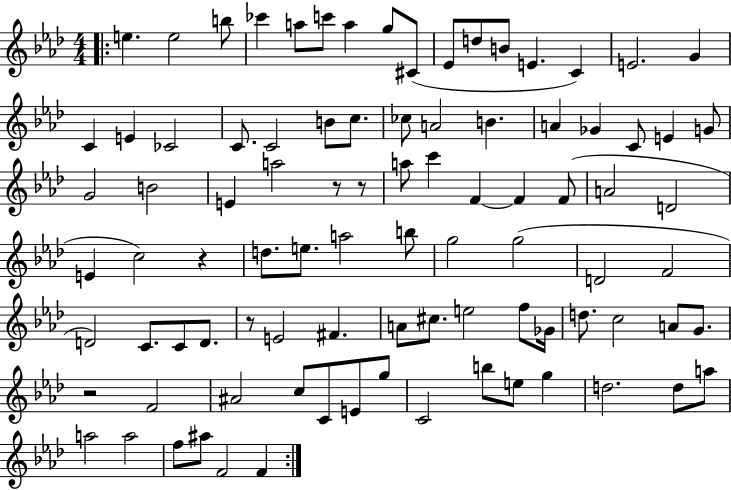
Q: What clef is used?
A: treble